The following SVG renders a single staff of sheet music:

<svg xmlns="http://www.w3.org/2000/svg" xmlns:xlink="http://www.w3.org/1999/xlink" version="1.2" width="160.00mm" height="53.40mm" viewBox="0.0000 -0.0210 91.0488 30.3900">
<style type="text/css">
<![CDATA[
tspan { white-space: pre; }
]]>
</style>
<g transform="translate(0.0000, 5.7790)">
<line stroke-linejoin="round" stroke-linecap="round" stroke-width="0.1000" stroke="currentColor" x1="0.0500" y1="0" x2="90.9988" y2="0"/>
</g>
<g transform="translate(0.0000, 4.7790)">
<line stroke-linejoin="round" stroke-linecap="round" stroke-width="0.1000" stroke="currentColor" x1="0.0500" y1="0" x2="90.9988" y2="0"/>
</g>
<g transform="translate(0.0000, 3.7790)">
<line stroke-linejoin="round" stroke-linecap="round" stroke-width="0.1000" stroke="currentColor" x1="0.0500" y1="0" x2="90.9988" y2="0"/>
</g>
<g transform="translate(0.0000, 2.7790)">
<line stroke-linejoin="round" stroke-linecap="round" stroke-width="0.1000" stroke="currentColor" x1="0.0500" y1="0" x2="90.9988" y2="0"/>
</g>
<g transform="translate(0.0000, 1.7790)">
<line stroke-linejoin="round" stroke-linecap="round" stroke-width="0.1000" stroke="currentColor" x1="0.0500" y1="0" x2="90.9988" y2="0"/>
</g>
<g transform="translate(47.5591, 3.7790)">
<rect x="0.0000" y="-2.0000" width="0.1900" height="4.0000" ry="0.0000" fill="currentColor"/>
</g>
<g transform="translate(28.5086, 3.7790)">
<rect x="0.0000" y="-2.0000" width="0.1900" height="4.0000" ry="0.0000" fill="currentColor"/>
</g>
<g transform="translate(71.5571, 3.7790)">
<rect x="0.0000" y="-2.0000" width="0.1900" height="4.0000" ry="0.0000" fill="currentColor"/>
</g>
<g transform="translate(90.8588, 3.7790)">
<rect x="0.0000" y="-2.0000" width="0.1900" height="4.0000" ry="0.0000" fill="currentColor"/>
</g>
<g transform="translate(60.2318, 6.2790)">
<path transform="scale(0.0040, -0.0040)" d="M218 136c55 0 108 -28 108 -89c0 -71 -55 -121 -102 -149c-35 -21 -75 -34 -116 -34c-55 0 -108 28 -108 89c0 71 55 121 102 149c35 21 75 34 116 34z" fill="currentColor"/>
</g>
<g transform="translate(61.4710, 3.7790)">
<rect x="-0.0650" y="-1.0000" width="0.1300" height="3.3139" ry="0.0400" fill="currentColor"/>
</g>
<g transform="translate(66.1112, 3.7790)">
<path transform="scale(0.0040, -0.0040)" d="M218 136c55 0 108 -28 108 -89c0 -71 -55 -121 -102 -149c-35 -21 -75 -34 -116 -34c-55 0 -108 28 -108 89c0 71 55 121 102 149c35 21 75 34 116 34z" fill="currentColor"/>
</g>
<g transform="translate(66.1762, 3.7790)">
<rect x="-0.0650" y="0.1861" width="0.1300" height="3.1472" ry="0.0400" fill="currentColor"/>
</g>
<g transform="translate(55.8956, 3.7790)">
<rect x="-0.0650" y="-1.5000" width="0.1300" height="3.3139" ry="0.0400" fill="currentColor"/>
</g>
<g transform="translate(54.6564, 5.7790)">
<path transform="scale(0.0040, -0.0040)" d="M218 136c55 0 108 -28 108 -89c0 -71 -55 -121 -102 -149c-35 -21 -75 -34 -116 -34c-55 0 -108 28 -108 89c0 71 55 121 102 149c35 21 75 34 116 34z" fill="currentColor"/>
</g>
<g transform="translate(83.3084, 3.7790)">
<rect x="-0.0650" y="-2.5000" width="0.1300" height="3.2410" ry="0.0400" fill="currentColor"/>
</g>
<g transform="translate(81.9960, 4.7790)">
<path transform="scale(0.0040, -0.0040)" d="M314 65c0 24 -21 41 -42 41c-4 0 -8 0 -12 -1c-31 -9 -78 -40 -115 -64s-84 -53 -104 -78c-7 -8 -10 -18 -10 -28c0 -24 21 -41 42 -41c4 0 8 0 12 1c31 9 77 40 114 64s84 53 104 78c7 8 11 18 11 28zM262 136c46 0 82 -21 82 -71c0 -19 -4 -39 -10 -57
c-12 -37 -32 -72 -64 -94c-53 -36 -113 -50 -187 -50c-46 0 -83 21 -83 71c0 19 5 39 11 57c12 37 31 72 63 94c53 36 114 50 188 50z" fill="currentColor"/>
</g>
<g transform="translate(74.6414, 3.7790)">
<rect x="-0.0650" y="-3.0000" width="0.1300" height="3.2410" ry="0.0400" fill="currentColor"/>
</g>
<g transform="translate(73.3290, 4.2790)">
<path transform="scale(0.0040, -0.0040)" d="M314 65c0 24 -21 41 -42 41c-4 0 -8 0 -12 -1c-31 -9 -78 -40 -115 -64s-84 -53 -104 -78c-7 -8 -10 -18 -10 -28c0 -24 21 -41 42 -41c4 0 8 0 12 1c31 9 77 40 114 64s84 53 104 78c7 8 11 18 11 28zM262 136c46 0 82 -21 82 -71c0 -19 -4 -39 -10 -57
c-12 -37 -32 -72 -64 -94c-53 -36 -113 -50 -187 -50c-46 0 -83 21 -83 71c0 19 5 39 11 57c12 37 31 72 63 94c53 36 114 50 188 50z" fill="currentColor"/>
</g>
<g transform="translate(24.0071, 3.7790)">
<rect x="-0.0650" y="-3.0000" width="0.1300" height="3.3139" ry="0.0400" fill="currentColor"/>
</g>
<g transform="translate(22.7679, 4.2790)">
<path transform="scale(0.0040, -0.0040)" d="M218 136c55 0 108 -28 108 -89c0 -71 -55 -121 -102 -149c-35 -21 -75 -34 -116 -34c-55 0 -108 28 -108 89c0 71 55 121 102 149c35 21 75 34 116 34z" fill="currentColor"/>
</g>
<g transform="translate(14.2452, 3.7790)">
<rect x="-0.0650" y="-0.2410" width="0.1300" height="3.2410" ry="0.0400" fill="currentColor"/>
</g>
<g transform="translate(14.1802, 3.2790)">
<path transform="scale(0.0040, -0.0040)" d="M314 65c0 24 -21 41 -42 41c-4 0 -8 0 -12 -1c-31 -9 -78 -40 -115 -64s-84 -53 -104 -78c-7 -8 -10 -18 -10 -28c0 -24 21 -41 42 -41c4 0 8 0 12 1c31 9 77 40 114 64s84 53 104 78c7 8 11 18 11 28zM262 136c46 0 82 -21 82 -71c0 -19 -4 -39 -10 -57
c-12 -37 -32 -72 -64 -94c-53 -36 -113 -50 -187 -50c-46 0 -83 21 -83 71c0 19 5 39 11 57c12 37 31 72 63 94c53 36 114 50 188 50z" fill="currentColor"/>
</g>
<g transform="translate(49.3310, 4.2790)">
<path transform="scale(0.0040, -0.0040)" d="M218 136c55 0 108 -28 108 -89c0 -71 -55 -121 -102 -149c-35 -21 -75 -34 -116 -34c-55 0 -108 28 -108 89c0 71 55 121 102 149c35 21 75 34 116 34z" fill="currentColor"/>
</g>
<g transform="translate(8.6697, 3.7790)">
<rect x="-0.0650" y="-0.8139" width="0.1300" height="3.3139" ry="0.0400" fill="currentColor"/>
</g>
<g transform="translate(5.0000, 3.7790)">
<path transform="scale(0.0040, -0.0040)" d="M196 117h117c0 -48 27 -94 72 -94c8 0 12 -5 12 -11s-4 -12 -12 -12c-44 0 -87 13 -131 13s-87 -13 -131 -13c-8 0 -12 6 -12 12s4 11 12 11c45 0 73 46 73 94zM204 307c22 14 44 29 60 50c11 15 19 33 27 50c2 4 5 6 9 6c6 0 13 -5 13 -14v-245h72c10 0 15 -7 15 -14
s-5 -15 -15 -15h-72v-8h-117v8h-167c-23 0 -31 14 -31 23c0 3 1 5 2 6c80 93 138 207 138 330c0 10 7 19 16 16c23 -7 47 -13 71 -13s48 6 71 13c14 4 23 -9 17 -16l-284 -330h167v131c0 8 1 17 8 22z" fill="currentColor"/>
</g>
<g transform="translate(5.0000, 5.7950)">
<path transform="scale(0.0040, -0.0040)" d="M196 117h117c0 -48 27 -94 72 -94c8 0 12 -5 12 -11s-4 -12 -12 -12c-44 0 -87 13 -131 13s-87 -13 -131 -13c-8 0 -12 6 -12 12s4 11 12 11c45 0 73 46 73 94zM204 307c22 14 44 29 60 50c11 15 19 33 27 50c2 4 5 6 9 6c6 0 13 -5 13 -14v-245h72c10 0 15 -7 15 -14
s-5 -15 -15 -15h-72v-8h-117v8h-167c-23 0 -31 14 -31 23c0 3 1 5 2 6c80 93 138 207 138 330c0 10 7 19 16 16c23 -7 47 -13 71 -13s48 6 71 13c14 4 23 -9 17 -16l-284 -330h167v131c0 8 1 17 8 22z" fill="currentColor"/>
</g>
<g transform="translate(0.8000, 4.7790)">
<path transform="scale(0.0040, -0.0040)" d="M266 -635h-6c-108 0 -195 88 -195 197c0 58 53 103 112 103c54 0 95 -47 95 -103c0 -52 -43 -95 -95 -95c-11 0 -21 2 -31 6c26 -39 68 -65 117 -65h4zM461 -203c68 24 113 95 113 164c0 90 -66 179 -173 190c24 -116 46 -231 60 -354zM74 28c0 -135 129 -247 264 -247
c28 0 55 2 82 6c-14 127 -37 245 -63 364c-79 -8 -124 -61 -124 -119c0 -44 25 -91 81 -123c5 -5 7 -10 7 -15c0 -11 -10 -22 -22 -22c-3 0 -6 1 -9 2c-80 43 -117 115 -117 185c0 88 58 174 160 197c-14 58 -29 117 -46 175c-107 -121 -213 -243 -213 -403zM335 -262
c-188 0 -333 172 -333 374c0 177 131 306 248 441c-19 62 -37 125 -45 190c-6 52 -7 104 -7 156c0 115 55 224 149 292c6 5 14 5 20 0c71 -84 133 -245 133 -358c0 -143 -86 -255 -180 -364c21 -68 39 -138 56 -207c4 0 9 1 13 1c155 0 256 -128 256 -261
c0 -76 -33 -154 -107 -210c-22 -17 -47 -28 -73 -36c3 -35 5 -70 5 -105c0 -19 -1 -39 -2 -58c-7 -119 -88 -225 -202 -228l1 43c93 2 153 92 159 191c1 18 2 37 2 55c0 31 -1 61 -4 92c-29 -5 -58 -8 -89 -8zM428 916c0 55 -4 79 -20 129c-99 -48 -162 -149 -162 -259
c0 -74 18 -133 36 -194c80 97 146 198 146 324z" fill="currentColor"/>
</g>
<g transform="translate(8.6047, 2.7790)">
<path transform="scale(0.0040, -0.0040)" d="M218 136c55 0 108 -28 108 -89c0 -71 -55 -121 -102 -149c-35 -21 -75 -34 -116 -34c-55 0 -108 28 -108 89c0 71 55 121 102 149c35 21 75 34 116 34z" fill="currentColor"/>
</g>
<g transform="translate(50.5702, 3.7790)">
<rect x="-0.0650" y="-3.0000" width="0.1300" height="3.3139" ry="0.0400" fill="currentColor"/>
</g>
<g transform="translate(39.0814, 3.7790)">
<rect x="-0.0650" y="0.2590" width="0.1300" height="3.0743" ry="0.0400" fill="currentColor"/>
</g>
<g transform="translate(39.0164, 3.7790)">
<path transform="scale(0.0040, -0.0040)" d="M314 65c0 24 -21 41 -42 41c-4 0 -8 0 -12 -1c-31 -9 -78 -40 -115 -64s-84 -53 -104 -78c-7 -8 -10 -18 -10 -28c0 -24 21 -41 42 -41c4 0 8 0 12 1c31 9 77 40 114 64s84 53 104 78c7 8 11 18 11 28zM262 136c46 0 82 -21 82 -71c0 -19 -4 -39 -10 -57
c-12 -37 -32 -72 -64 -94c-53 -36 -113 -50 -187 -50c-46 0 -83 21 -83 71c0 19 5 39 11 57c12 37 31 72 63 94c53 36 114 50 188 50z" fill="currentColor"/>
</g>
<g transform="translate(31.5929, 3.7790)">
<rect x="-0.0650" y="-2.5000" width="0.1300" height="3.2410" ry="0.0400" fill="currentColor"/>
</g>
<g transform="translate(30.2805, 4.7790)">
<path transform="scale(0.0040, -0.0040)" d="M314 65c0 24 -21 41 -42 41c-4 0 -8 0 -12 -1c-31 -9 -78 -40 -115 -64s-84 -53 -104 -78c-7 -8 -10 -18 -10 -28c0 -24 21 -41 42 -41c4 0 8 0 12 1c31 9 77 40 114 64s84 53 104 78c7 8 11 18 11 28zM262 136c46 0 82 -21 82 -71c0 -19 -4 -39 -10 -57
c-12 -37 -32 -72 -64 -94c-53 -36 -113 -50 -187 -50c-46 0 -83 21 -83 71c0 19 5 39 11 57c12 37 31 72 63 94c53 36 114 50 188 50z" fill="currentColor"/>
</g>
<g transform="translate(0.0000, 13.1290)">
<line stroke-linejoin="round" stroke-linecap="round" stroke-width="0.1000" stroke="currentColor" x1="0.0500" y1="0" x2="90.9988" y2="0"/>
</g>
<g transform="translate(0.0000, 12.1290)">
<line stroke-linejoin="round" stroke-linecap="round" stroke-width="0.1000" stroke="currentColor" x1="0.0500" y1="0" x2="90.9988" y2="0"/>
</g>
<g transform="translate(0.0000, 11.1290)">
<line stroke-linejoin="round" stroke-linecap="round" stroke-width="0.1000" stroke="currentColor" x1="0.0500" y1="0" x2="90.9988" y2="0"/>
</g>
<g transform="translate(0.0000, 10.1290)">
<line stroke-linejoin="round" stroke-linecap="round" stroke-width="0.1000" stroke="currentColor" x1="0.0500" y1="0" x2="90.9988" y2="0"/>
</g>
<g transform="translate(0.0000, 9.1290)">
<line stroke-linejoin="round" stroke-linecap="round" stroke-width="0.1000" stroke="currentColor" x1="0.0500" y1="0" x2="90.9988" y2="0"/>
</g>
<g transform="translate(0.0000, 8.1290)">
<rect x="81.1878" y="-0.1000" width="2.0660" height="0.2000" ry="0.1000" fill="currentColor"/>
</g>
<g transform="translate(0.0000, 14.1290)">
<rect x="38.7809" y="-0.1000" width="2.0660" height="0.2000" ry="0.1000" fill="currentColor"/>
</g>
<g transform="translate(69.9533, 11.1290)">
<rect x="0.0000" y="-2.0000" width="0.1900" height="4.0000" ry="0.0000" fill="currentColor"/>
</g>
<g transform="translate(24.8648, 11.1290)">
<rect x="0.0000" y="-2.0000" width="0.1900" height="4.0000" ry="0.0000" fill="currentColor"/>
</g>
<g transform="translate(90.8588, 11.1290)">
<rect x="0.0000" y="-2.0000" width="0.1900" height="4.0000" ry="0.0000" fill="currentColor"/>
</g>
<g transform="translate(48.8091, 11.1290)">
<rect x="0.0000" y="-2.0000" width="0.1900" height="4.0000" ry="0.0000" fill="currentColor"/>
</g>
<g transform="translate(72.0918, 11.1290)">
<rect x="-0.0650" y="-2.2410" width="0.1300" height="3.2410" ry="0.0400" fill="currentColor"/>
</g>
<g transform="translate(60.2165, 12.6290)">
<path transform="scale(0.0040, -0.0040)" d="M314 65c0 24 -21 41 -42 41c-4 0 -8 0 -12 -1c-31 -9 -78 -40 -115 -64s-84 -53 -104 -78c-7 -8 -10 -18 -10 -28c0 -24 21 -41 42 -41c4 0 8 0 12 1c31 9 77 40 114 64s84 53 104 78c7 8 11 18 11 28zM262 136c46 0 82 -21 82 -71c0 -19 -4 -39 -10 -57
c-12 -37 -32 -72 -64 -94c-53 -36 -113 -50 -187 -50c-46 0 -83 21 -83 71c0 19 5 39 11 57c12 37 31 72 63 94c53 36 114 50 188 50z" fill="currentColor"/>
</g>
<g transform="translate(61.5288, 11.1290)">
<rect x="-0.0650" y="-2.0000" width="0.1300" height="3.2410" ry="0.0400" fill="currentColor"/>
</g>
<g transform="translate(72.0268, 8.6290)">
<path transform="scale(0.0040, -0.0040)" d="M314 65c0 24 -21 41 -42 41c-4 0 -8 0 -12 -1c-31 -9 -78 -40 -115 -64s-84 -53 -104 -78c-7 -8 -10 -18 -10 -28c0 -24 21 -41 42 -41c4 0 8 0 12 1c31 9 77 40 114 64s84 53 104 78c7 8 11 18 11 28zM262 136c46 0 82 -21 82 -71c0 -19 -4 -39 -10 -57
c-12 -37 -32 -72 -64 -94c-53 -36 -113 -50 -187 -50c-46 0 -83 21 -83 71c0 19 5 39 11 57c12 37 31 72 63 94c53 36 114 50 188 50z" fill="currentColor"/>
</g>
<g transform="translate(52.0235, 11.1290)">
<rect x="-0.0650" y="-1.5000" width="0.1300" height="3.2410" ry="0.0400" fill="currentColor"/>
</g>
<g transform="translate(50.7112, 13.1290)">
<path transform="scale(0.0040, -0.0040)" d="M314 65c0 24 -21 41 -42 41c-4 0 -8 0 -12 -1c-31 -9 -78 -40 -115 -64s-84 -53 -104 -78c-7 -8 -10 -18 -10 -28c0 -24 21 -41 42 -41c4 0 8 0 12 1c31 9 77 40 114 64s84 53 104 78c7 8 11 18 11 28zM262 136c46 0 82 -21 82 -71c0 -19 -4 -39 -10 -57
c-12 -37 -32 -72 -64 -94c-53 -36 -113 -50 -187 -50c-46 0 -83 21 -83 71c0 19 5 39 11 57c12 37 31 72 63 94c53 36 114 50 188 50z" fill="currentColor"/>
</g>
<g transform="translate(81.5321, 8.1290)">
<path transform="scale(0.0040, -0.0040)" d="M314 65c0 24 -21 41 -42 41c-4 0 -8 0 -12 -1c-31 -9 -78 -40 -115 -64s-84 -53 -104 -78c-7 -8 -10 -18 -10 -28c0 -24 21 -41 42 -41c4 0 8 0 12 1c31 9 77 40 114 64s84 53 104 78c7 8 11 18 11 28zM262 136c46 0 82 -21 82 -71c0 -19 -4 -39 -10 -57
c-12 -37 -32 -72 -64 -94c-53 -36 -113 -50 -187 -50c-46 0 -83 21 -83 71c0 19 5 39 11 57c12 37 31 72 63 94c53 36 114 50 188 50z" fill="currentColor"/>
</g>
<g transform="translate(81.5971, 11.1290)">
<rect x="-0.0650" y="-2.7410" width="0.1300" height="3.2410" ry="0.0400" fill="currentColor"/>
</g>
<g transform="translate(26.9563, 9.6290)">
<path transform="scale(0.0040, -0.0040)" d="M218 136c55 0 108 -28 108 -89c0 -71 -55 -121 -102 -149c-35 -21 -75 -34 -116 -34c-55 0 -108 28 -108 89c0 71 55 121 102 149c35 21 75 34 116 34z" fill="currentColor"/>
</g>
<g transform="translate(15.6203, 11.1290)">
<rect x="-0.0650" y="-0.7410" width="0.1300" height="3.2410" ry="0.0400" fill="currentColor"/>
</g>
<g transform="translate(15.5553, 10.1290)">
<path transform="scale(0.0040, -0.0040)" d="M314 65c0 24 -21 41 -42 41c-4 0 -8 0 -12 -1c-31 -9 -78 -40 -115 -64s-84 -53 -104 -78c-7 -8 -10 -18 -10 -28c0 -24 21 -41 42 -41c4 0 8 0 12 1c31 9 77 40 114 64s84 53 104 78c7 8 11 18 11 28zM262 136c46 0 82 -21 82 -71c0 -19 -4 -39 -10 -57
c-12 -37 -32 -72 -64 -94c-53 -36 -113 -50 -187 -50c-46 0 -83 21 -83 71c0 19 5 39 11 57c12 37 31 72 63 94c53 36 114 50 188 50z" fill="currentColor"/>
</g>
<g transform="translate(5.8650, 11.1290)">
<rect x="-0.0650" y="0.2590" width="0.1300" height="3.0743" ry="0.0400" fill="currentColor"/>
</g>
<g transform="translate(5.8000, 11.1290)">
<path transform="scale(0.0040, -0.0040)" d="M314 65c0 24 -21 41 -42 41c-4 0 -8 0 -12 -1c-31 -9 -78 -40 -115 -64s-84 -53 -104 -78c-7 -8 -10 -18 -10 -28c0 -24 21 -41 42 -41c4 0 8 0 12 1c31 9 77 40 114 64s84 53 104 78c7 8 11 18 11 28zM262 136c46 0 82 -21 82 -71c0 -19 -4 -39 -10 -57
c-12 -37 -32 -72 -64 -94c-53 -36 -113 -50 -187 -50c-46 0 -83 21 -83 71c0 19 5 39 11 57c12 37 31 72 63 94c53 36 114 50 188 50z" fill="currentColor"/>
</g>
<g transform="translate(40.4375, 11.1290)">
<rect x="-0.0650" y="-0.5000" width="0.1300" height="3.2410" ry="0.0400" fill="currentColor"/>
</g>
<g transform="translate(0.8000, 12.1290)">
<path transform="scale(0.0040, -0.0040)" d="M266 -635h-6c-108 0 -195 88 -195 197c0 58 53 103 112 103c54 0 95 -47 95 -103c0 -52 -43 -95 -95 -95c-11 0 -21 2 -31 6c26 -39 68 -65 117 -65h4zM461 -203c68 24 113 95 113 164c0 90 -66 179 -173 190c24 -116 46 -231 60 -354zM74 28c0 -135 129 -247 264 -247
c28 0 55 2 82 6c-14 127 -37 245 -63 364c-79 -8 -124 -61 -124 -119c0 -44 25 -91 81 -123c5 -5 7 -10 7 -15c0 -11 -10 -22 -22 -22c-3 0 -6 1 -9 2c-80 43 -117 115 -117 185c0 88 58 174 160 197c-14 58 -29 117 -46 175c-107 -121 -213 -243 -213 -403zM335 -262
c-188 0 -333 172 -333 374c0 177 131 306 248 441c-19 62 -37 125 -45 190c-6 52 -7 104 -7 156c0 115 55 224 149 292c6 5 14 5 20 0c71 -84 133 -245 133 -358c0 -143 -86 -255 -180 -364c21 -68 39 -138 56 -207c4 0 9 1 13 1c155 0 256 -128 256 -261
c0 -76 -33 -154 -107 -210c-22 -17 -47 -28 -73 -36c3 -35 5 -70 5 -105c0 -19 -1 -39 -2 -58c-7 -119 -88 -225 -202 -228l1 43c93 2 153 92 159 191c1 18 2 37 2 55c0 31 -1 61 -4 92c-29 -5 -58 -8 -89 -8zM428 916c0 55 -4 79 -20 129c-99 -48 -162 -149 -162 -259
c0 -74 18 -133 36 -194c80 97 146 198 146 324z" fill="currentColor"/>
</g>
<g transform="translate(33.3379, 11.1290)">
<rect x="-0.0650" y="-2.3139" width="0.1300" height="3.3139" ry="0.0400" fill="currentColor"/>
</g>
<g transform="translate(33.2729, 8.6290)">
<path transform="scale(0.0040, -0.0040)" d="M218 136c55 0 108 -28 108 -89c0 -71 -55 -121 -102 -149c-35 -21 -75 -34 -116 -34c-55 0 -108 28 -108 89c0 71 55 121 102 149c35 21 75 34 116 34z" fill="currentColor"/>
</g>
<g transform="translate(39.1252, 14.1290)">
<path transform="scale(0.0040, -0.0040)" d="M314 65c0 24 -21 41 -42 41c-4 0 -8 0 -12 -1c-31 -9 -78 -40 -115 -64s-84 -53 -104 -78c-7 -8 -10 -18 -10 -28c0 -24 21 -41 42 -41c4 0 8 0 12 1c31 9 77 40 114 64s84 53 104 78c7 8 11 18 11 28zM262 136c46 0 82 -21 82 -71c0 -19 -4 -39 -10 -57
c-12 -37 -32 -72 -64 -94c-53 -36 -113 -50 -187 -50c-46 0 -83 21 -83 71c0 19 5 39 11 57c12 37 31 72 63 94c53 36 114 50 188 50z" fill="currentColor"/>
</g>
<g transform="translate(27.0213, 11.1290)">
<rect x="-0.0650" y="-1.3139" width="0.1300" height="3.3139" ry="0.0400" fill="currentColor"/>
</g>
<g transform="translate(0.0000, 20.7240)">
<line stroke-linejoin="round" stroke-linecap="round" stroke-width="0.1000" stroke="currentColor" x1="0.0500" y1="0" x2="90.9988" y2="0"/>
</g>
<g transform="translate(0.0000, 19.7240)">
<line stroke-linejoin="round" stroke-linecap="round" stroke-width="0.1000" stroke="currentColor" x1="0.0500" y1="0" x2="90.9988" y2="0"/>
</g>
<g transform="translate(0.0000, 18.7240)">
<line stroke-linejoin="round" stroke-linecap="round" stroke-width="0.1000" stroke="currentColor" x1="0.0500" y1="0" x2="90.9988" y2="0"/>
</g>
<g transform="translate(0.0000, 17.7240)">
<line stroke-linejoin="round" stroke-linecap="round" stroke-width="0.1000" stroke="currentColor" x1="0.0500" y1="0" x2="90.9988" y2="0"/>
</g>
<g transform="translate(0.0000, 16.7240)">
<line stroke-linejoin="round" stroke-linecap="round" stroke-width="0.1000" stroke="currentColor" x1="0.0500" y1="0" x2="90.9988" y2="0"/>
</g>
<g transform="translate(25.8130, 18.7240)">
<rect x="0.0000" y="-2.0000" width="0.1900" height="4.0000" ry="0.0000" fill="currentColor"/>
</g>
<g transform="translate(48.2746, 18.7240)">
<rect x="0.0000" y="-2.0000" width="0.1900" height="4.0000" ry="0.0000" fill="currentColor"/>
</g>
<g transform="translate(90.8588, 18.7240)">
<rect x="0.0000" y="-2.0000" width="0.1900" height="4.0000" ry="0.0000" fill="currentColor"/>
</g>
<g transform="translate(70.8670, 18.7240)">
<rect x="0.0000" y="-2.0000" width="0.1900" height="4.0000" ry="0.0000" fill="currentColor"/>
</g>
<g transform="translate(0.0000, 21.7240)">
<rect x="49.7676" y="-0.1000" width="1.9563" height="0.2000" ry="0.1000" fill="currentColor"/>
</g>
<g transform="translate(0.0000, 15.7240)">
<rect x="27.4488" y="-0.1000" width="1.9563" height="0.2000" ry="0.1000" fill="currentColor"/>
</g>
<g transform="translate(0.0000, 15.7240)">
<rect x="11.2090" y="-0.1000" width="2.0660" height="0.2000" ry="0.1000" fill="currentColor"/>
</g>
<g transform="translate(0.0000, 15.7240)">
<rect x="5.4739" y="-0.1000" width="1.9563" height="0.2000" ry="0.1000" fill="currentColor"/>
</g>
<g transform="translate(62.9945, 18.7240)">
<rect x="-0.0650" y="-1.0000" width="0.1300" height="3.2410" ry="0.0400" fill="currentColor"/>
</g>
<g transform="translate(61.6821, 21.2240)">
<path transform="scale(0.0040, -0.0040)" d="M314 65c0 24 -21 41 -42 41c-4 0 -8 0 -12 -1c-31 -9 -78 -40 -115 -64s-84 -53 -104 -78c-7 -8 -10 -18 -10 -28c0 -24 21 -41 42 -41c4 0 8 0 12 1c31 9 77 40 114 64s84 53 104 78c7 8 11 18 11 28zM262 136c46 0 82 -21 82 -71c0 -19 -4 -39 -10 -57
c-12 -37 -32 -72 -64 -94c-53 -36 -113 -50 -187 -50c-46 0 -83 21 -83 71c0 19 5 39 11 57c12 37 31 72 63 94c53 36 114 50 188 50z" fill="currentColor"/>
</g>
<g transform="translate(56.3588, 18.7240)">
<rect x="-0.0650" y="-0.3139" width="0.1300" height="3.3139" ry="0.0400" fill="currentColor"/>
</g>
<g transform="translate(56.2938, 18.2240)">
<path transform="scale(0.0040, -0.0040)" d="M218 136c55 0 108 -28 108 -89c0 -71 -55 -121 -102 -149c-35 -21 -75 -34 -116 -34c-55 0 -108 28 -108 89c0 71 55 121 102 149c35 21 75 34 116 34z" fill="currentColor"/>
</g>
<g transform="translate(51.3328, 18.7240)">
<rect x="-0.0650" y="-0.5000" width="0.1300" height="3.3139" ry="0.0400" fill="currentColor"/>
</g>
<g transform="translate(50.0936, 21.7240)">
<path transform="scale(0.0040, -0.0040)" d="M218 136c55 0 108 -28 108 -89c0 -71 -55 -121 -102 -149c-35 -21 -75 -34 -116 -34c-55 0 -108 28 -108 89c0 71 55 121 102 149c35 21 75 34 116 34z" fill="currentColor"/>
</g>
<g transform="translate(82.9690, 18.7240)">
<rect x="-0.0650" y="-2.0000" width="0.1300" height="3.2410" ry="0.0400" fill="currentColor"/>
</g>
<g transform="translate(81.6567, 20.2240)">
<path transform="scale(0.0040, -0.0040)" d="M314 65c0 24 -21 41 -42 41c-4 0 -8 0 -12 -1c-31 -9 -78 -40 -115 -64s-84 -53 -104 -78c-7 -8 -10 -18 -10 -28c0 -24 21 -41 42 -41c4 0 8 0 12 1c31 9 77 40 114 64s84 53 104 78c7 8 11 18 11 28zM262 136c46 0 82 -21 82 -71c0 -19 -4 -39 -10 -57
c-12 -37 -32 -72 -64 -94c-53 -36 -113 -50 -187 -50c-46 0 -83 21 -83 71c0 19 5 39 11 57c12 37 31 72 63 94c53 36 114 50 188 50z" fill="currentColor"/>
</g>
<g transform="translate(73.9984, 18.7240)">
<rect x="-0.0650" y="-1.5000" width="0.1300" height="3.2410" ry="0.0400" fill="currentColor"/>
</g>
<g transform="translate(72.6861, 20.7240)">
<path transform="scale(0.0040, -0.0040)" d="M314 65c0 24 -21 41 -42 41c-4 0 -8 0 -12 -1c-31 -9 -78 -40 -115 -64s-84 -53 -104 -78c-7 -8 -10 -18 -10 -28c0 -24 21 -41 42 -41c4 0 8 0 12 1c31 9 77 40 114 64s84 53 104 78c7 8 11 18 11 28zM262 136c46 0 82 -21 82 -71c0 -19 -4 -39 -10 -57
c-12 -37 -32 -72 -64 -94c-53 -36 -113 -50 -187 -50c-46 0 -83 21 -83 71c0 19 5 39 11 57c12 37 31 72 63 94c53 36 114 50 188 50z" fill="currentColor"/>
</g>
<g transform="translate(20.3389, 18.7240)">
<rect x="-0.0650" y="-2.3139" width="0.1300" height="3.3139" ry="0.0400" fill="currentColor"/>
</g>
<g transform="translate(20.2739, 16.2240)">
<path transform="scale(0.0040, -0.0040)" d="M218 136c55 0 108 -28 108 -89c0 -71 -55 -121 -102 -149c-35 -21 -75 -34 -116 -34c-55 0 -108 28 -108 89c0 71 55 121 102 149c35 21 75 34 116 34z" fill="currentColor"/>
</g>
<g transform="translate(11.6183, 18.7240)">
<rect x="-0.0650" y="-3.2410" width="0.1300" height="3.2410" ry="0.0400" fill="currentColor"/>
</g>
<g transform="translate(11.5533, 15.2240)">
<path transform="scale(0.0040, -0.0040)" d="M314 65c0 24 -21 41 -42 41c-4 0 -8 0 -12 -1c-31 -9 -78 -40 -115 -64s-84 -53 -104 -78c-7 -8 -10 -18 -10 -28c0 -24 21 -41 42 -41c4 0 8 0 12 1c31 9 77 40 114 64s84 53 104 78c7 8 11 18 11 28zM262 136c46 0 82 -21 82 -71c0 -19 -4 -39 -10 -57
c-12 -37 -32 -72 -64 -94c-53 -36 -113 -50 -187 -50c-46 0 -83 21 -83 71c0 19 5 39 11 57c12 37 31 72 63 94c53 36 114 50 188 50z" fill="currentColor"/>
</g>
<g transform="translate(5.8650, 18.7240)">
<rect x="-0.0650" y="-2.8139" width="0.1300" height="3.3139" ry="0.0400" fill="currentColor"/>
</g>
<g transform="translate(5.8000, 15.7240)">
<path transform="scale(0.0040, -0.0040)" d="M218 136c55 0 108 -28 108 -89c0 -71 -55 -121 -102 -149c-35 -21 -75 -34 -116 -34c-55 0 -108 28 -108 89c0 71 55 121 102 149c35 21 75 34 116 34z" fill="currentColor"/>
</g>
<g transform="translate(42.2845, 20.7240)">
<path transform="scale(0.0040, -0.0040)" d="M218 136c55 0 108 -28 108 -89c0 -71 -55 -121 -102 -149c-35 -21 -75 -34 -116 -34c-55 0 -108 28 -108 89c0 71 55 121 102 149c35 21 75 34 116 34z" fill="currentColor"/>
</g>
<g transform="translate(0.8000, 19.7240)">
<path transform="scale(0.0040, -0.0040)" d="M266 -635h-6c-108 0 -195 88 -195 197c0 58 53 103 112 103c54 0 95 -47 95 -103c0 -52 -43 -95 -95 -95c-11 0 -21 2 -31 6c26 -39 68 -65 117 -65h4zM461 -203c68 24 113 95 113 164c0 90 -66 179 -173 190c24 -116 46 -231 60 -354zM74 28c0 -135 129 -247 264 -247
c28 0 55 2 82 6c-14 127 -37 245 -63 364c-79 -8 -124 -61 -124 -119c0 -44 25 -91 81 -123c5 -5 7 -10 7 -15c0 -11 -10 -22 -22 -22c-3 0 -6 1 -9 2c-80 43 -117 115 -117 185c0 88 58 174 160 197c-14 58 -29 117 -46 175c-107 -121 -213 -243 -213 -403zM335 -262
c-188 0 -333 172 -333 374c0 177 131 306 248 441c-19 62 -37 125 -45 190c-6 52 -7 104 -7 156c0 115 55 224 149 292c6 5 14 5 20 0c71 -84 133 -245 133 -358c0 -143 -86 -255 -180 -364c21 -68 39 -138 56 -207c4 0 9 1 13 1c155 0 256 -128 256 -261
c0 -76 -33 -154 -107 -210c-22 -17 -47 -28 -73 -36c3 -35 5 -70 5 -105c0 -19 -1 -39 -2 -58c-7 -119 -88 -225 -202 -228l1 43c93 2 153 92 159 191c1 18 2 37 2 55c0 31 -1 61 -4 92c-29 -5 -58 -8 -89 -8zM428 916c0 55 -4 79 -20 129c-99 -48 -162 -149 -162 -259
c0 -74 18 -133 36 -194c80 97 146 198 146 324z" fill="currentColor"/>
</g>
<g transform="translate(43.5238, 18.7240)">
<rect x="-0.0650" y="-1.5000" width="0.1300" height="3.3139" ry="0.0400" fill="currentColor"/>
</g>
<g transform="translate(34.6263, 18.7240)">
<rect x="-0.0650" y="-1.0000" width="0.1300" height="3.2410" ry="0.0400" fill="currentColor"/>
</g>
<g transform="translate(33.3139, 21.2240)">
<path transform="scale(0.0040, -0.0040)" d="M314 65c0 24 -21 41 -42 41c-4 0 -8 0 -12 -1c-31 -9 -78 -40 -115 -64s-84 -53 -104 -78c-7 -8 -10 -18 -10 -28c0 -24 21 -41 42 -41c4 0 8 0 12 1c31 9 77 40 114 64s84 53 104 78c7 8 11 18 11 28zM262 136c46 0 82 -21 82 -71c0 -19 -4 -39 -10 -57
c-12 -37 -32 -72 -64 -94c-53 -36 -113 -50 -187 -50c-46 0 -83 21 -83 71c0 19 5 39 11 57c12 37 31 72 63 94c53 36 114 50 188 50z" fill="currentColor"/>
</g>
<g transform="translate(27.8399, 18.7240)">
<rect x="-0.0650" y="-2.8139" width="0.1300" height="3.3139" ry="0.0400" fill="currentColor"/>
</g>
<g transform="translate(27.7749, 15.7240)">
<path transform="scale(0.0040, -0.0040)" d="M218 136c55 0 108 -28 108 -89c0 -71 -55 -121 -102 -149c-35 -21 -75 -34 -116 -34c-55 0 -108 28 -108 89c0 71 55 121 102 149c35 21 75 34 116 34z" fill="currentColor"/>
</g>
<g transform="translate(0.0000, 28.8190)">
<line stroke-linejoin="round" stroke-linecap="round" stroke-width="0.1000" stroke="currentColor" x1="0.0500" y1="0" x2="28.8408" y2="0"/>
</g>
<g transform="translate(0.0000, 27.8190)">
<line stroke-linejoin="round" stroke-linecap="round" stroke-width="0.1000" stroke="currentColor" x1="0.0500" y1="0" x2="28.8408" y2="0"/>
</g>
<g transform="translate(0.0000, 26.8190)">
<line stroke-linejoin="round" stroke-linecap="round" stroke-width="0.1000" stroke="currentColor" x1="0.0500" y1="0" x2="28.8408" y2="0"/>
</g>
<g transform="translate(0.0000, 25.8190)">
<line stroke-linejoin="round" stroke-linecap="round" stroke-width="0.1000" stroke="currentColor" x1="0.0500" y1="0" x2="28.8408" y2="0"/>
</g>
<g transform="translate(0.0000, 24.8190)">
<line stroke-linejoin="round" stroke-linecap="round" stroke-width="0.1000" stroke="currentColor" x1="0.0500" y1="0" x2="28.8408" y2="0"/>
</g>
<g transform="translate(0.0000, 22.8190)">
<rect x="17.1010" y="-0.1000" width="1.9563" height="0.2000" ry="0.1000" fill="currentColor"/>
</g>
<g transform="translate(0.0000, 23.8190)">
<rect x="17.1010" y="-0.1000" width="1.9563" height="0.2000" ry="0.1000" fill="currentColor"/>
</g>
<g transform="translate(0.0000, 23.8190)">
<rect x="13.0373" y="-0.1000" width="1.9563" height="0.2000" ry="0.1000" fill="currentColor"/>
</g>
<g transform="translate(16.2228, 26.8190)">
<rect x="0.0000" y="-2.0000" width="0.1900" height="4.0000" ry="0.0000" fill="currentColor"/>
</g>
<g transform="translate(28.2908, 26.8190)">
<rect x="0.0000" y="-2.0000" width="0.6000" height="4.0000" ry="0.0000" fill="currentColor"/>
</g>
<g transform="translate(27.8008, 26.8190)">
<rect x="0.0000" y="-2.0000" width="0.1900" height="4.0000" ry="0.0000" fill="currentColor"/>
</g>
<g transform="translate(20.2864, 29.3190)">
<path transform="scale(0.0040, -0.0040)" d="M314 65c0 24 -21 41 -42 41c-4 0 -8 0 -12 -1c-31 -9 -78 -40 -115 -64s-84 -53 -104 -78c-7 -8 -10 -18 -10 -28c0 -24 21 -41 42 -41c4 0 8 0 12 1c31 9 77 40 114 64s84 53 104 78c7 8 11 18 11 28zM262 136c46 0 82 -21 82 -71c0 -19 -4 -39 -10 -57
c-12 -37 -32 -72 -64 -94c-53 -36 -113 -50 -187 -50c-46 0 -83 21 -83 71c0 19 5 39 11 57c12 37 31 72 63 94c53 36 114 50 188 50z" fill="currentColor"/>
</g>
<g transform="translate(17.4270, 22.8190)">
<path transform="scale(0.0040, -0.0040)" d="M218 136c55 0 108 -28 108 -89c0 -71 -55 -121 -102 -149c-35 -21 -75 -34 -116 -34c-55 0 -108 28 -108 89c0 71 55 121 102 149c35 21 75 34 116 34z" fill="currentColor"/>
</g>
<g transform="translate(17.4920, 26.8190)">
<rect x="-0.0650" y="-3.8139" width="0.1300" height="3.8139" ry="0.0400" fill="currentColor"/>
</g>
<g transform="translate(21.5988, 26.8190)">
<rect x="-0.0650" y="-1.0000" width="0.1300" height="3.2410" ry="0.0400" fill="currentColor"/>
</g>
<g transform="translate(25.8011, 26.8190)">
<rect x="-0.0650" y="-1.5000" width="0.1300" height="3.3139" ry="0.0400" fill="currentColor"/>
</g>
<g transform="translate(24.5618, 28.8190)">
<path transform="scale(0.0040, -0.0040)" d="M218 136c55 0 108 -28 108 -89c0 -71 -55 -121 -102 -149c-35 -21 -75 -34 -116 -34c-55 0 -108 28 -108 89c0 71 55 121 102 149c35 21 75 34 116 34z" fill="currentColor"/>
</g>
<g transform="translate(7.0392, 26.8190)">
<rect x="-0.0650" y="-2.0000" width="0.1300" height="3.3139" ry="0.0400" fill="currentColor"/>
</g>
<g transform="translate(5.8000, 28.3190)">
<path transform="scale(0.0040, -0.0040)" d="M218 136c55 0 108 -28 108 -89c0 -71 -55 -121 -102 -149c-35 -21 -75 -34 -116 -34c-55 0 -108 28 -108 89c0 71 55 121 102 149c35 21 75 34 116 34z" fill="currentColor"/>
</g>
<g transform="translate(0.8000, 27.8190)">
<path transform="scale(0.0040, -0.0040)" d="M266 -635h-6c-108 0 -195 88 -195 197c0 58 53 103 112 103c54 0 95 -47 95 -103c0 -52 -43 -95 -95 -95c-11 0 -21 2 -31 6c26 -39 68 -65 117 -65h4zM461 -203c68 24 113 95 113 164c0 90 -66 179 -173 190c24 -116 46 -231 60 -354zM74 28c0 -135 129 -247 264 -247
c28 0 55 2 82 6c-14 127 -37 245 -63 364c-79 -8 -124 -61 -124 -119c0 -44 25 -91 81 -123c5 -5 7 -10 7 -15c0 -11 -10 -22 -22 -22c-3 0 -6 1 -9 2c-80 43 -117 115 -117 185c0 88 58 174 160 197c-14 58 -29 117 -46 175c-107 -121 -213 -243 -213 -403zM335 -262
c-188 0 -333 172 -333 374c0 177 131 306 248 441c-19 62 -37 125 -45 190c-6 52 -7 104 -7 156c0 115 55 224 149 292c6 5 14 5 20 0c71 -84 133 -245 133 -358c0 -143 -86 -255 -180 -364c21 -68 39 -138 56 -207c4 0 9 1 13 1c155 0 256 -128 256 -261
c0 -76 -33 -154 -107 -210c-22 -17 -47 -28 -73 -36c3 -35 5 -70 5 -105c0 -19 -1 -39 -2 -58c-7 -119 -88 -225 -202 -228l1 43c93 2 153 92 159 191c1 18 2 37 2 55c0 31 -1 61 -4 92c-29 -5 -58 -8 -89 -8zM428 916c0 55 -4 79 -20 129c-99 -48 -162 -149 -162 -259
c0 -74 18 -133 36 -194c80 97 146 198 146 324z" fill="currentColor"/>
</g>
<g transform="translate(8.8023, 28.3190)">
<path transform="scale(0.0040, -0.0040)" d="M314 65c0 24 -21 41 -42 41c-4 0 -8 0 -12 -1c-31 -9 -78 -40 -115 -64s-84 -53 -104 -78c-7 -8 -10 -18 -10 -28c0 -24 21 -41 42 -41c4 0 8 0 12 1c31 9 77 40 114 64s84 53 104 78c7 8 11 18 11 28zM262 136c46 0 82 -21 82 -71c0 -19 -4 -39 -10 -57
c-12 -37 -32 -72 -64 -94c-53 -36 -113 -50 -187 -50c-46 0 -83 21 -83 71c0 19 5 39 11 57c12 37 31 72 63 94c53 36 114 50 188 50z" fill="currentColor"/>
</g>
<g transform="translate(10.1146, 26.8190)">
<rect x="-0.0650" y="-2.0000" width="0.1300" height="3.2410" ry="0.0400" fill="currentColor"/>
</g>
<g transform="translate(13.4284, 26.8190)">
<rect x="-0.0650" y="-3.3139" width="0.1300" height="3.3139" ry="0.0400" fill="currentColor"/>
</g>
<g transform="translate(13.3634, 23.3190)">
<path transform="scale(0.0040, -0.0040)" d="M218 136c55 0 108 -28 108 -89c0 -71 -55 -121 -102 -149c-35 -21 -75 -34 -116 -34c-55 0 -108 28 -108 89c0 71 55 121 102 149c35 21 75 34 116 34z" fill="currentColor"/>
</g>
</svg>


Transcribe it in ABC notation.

X:1
T:
M:4/4
L:1/8
K:C
d2 c4 A2 | G4 B4 | A2 E2 D2 B2 | A4 G4 |
B4 d4 | e2 g2 C4 | E4 F4 | g4 a4 |
a2 b4 g2 | a2 D4 E2 | C2 c2 D4 | E4 F4 |
F2 F4 b2 | c'2 D4 E2 |]